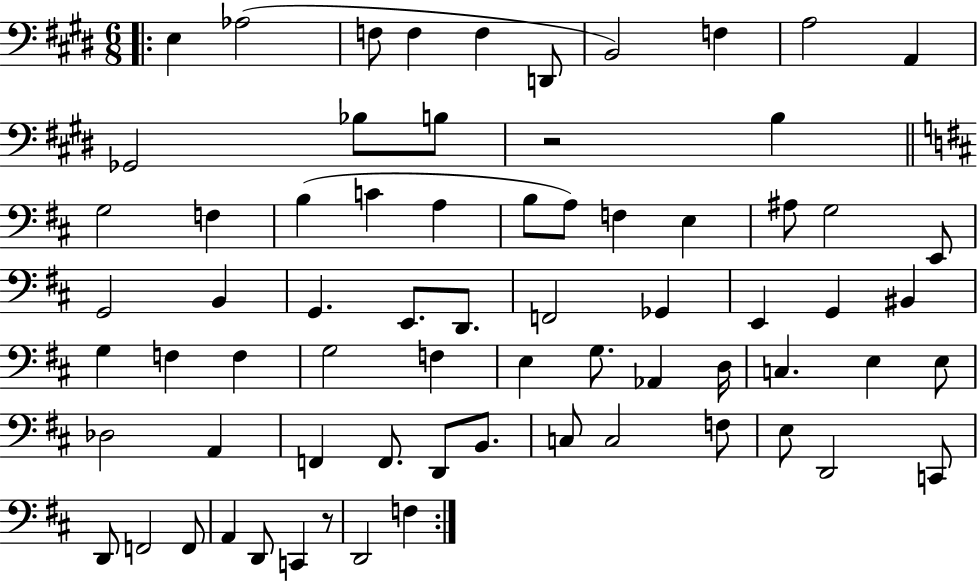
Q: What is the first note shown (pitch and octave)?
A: E3